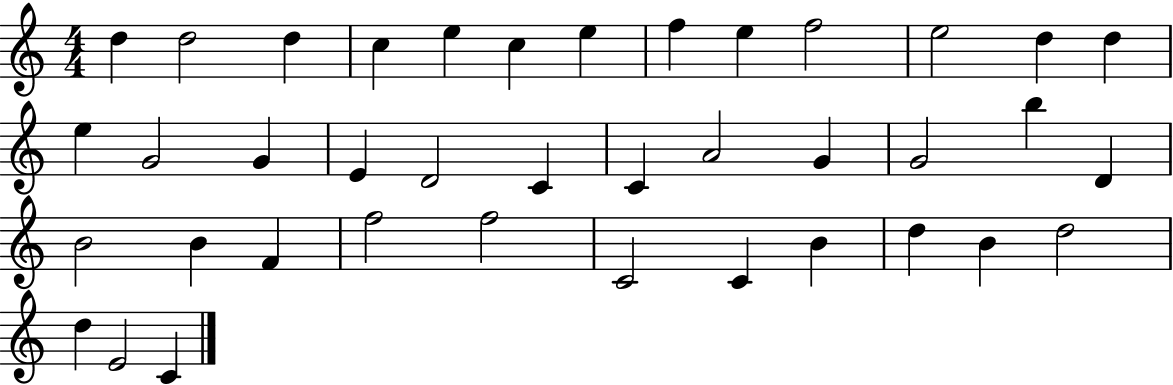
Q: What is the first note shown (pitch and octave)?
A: D5